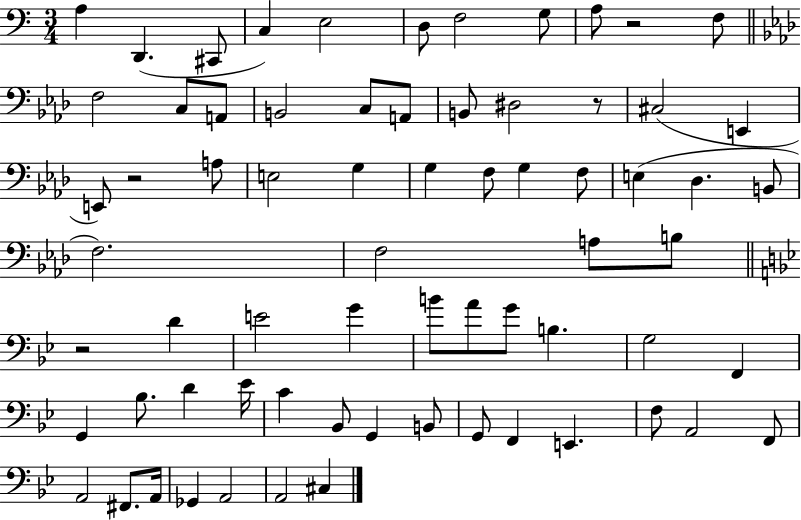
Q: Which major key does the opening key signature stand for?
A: C major